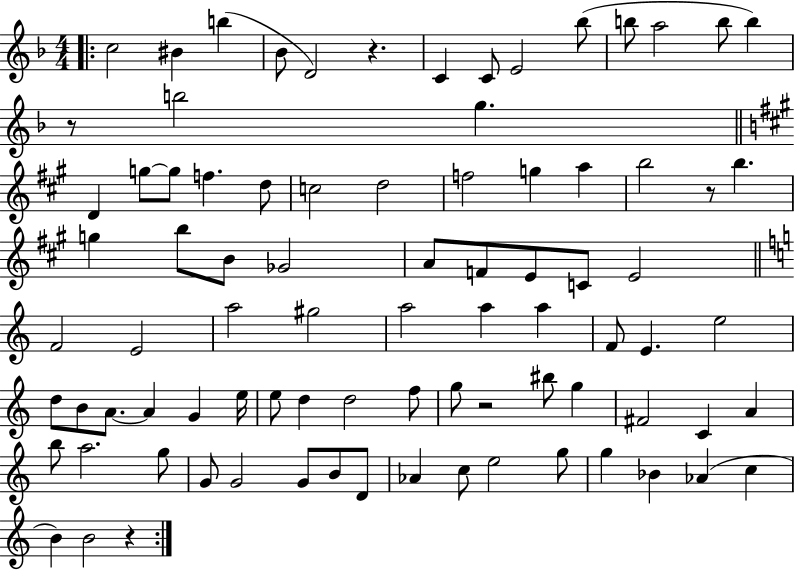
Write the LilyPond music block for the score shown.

{
  \clef treble
  \numericTimeSignature
  \time 4/4
  \key f \major
  \repeat volta 2 { \bar ".|:" c''2 bis'4 b''4( | bes'8 d'2) r4. | c'4 c'8 e'2 bes''8( | b''8 a''2 b''8 b''4) | \break r8 b''2 g''4. | \bar "||" \break \key a \major d'4 g''8~ g''8 f''4. d''8 | c''2 d''2 | f''2 g''4 a''4 | b''2 r8 b''4. | \break g''4 b''8 b'8 ges'2 | a'8 f'8 e'8 c'8 e'2 | \bar "||" \break \key c \major f'2 e'2 | a''2 gis''2 | a''2 a''4 a''4 | f'8 e'4. e''2 | \break d''8 b'8 a'8.~ a'4 g'4 e''16 | e''8 d''4 d''2 f''8 | g''8 r2 bis''8 g''4 | fis'2 c'4 a'4 | \break b''8 a''2. g''8 | g'8 g'2 g'8 b'8 d'8 | aes'4 c''8 e''2 g''8 | g''4 bes'4 aes'4( c''4 | \break b'4) b'2 r4 | }
}